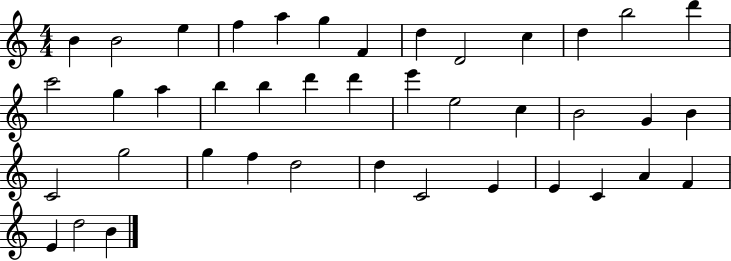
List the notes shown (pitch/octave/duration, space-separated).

B4/q B4/h E5/q F5/q A5/q G5/q F4/q D5/q D4/h C5/q D5/q B5/h D6/q C6/h G5/q A5/q B5/q B5/q D6/q D6/q E6/q E5/h C5/q B4/h G4/q B4/q C4/h G5/h G5/q F5/q D5/h D5/q C4/h E4/q E4/q C4/q A4/q F4/q E4/q D5/h B4/q